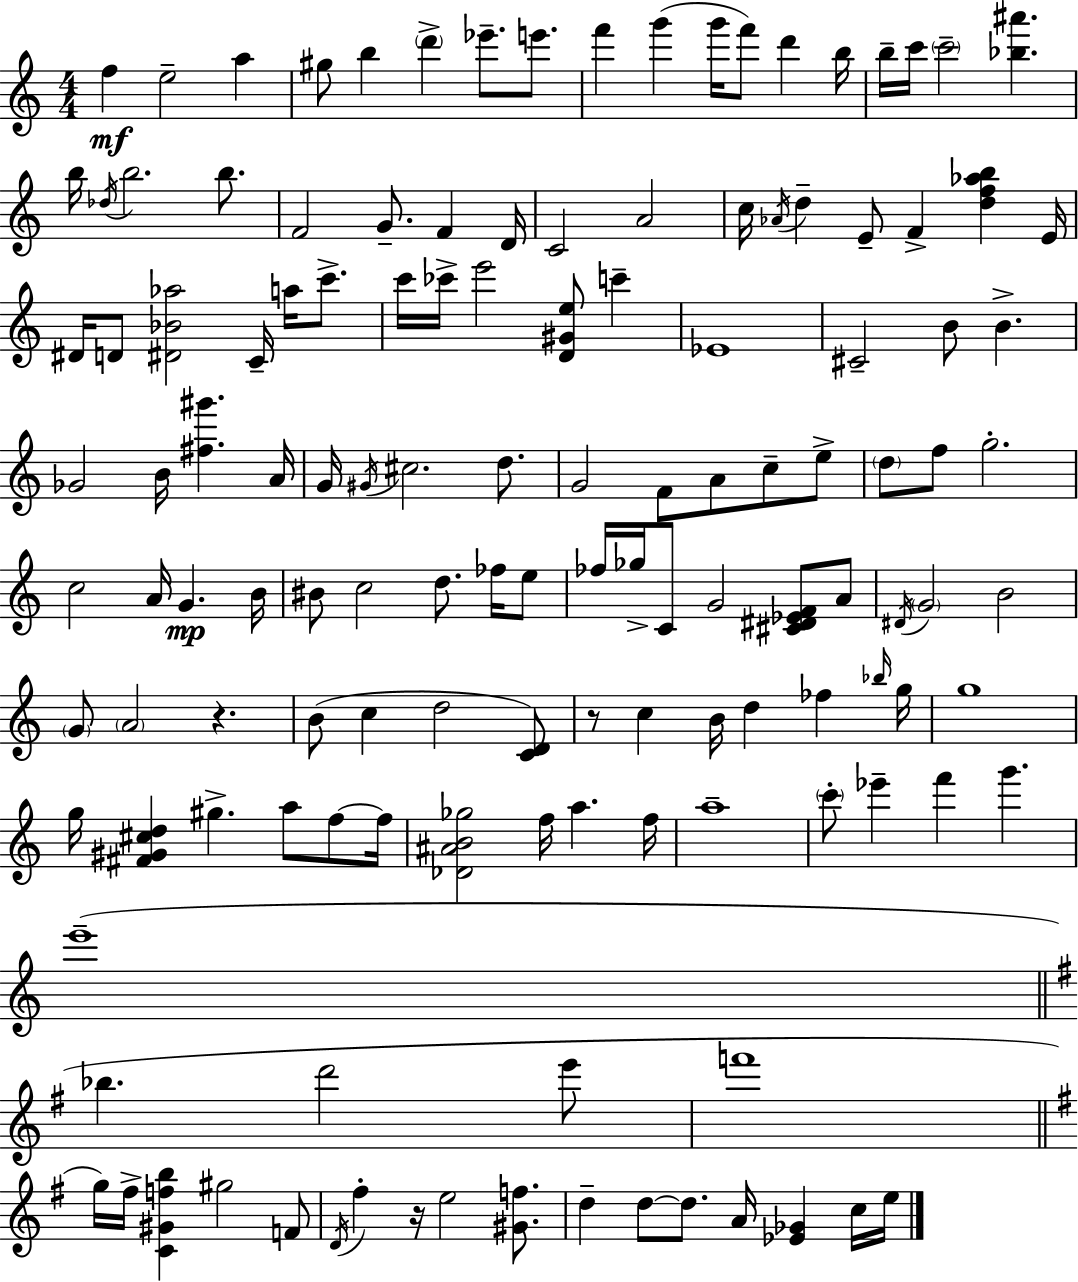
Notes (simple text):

F5/q E5/h A5/q G#5/e B5/q D6/q Eb6/e. E6/e. F6/q G6/q G6/s F6/e D6/q B5/s B5/s C6/s C6/h [Bb5,A#6]/q. B5/s {Db5/s} B5/h. B5/e. F4/h G4/e. F4/q D4/s C4/h A4/h C5/s {Ab4/s} D5/q E4/e F4/q [D5,F5,Ab5,B5]/q E4/s D#4/s D4/e [D#4,Bb4,Ab5]/h C4/s A5/s C6/e. C6/s Cb6/s E6/h [D4,G#4,E5]/e C6/q Eb4/w C#4/h B4/e B4/q. Gb4/h B4/s [F#5,G#6]/q. A4/s G4/s {G#4/s} C#5/h. D5/e. G4/h F4/e A4/e C5/e E5/e D5/e F5/e G5/h. C5/h A4/s G4/q. B4/s B#4/e C5/h D5/e. Fb5/s E5/e Fb5/s Gb5/s C4/e G4/h [C#4,D#4,Eb4,F4]/e A4/e {D#4/s} G4/h B4/h G4/e A4/h R/q. B4/e C5/q D5/h [C4,D4]/e R/e C5/q B4/s D5/q Fb5/q {Bb5/s} G5/s G5/w G5/s [F#4,G#4,C#5,D5]/q G#5/q. A5/e F5/e F5/s [Db4,A#4,B4,Gb5]/h F5/s A5/q. F5/s A5/w C6/e Eb6/q F6/q G6/q. E6/w Bb5/q. D6/h E6/e F6/w G5/s F#5/s [C4,G#4,F5,B5]/q G#5/h F4/e {D4/s} F#5/q R/s E5/h [G#4,F5]/e. D5/q D5/e D5/e. A4/s [Eb4,Gb4]/q C5/s E5/s